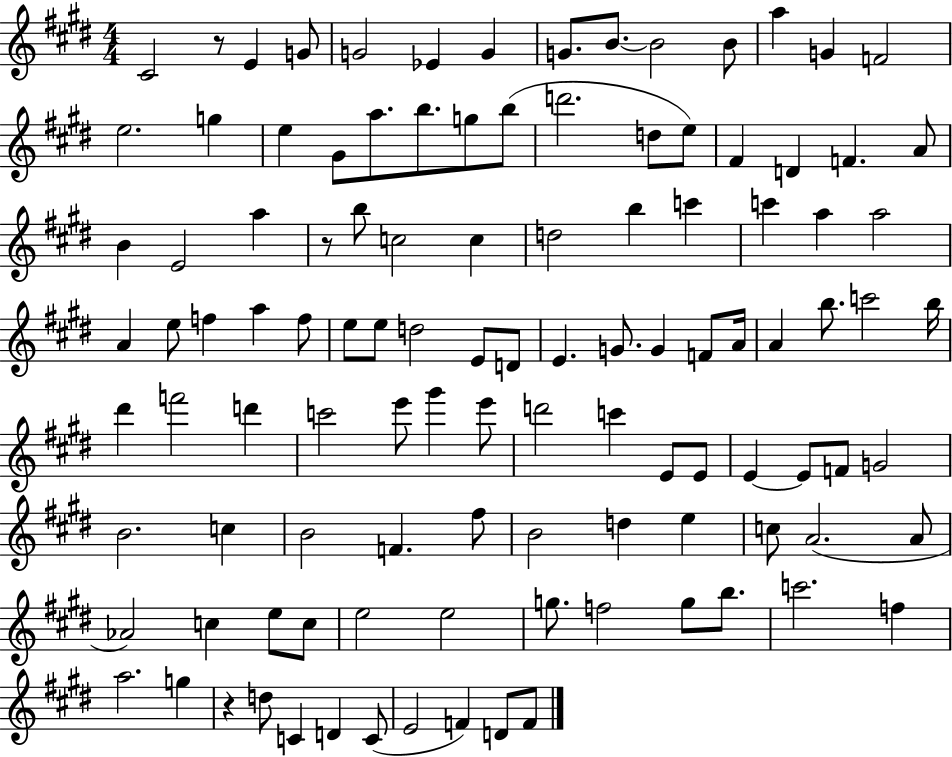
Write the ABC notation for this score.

X:1
T:
M:4/4
L:1/8
K:E
C4 z E2 =G | =G4 _E2 =G2 | =G3/2 B3/2- B4 B | a2 =G2 =F4 |
e6 =g2 | e2 G a3/2 b3/2 =g (b | =d'6 =d e) | F2 =D2 =F3 A |
B2 E4 a2 | z b =c4 =c2 | =d4 b2 =c'2 | =c'2 a2 a4 |
A2 e =f2 a2 =f | e e =d4 E =D | E3 =G3/2 =G2 =F A/2 | A2 b3/2 =c'4 b/2 |
d'2 =f'4 =d'2 | =c'4 e' g'2 e' | =d'4 =c'2 E E | E2- E =F =G4 |
B6 =c2 | B4 =F3 ^f | B4 =d2 e2 | =c (A6 A |
_A4) =c2 e =c | e4 e4 | =g3/2 =f4 =g b3/2 | =c'6 =f2 |
a6 =g2 | z2 =d =C2 =D2 (=C | E4 =F2) =D =F |]